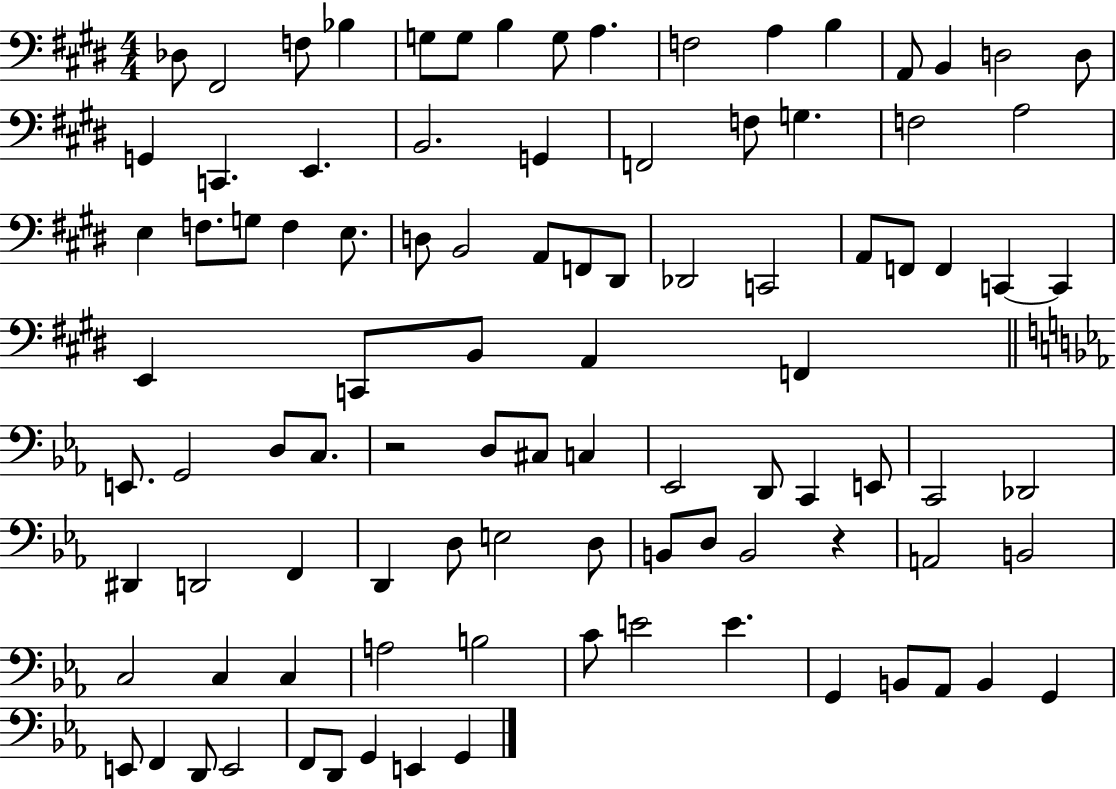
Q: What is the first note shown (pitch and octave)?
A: Db3